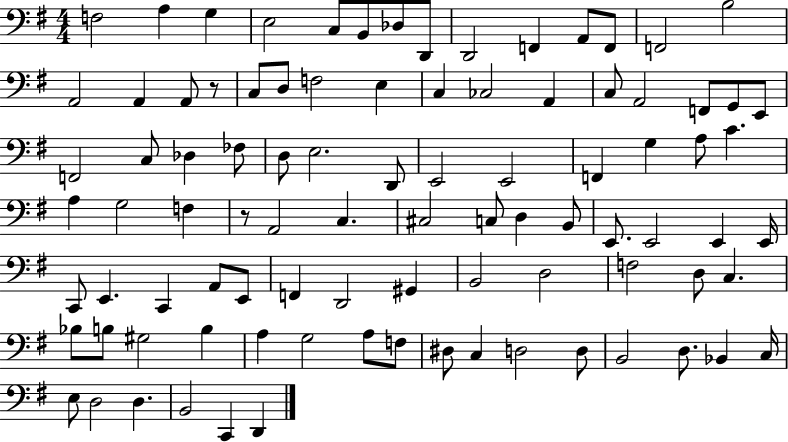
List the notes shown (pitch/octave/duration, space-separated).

F3/h A3/q G3/q E3/h C3/e B2/e Db3/e D2/e D2/h F2/q A2/e F2/e F2/h B3/h A2/h A2/q A2/e R/e C3/e D3/e F3/h E3/q C3/q Cb3/h A2/q C3/e A2/h F2/e G2/e E2/e F2/h C3/e Db3/q Fb3/e D3/e E3/h. D2/e E2/h E2/h F2/q G3/q A3/e C4/q. A3/q G3/h F3/q R/e A2/h C3/q. C#3/h C3/e D3/q B2/e E2/e. E2/h E2/q E2/s C2/e E2/q. C2/q A2/e E2/e F2/q D2/h G#2/q B2/h D3/h F3/h D3/e C3/q. Bb3/e B3/e G#3/h B3/q A3/q G3/h A3/e F3/e D#3/e C3/q D3/h D3/e B2/h D3/e. Bb2/q C3/s E3/e D3/h D3/q. B2/h C2/q D2/q